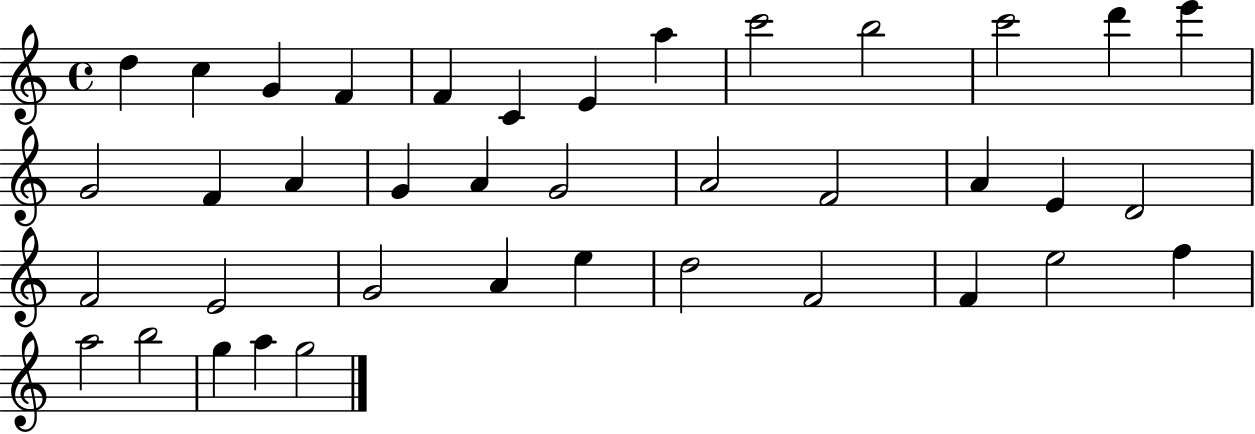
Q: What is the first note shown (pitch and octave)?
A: D5